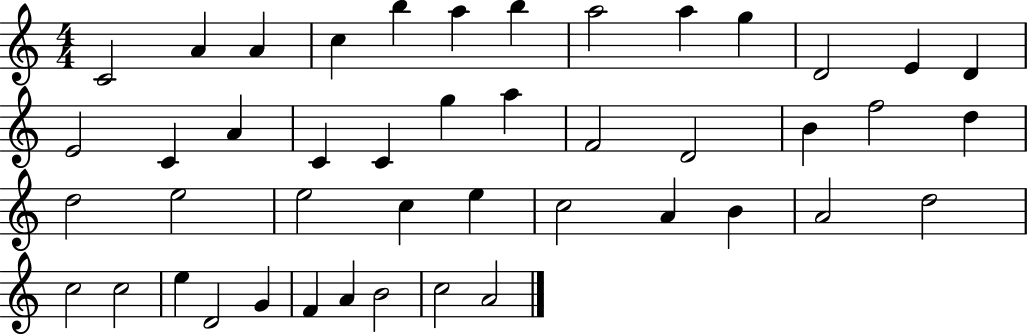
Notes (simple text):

C4/h A4/q A4/q C5/q B5/q A5/q B5/q A5/h A5/q G5/q D4/h E4/q D4/q E4/h C4/q A4/q C4/q C4/q G5/q A5/q F4/h D4/h B4/q F5/h D5/q D5/h E5/h E5/h C5/q E5/q C5/h A4/q B4/q A4/h D5/h C5/h C5/h E5/q D4/h G4/q F4/q A4/q B4/h C5/h A4/h